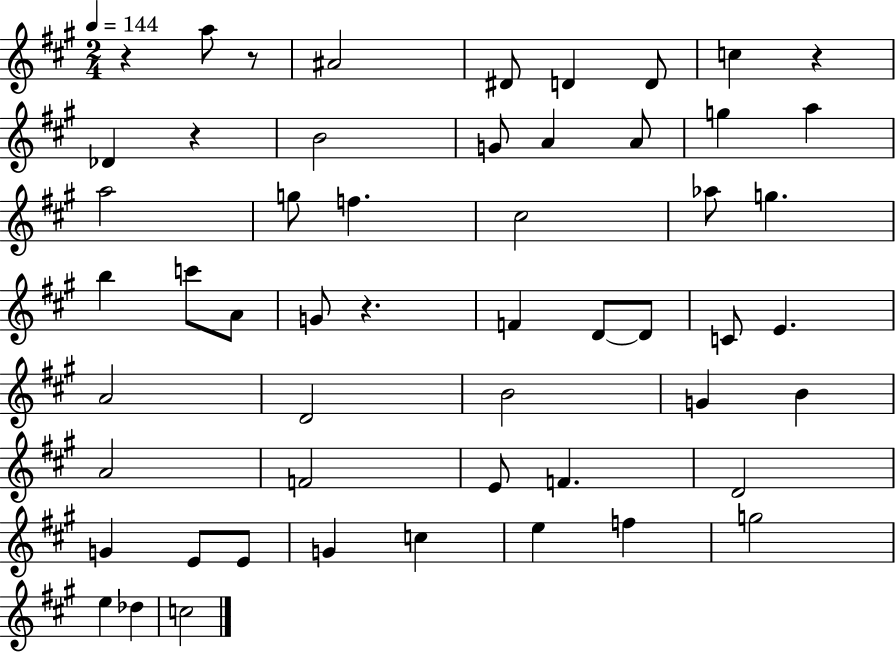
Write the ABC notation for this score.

X:1
T:
M:2/4
L:1/8
Q:1/4=144
K:A
z2 a z | ^A4 | ^D =D2 =D | =c2 z2 |
_D2 z2 | B4 | =G A2 A | =g2 a2 |
a4 | =g =f3 | c4 | _a =g3 |
b2 =c' A | =G z3 | =F2 D- D | =C E3 |
A4 | D4 | B4 | =G2 B2 |
A4 | =F4 | E =F3 | D4 |
=G2 E E | =G2 =c2 | e2 =f2 | =g4 |
e2 _d2 | =c4 |]